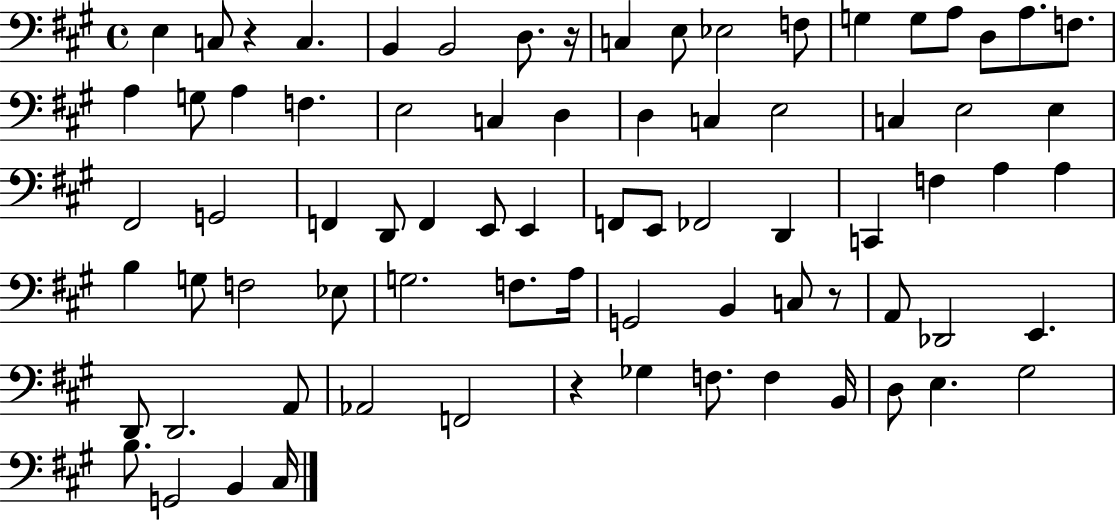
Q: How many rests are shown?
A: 4